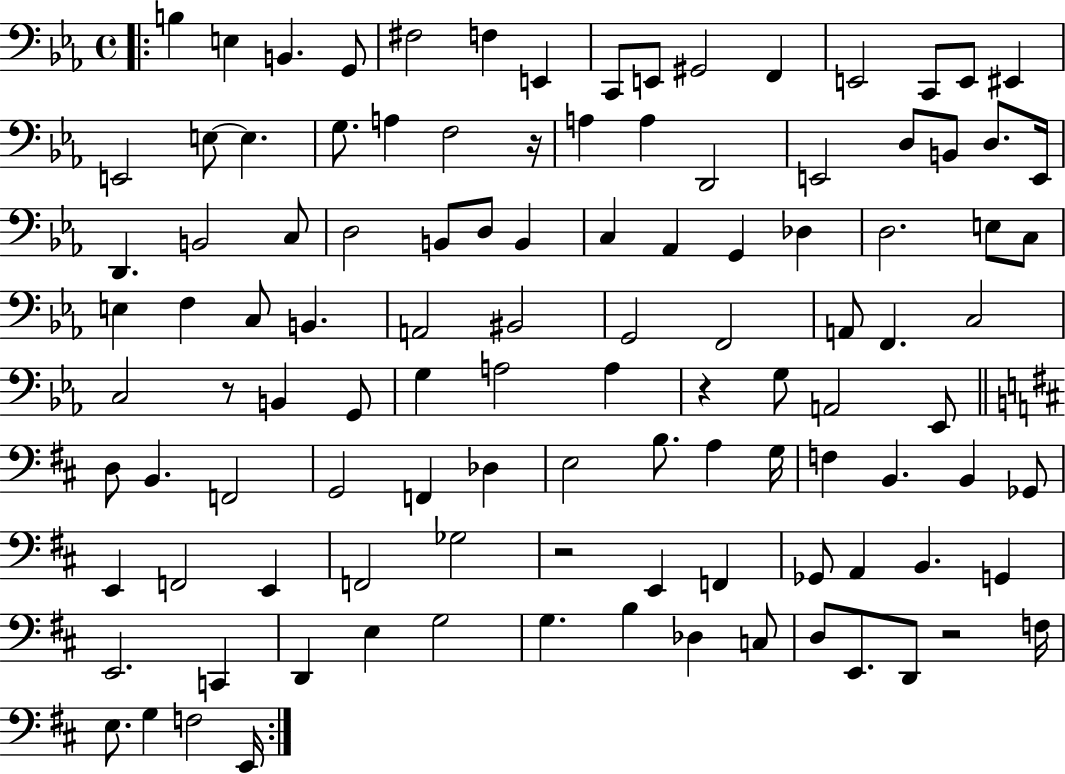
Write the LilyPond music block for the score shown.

{
  \clef bass
  \time 4/4
  \defaultTimeSignature
  \key ees \major
  \repeat volta 2 { \bar ".|:" b4 e4 b,4. g,8 | fis2 f4 e,4 | c,8 e,8 gis,2 f,4 | e,2 c,8 e,8 eis,4 | \break e,2 e8~ e4. | g8. a4 f2 r16 | a4 a4 d,2 | e,2 d8 b,8 d8. e,16 | \break d,4. b,2 c8 | d2 b,8 d8 b,4 | c4 aes,4 g,4 des4 | d2. e8 c8 | \break e4 f4 c8 b,4. | a,2 bis,2 | g,2 f,2 | a,8 f,4. c2 | \break c2 r8 b,4 g,8 | g4 a2 a4 | r4 g8 a,2 ees,8 | \bar "||" \break \key b \minor d8 b,4. f,2 | g,2 f,4 des4 | e2 b8. a4 g16 | f4 b,4. b,4 ges,8 | \break e,4 f,2 e,4 | f,2 ges2 | r2 e,4 f,4 | ges,8 a,4 b,4. g,4 | \break e,2. c,4 | d,4 e4 g2 | g4. b4 des4 c8 | d8 e,8. d,8 r2 f16 | \break e8. g4 f2 e,16 | }
}